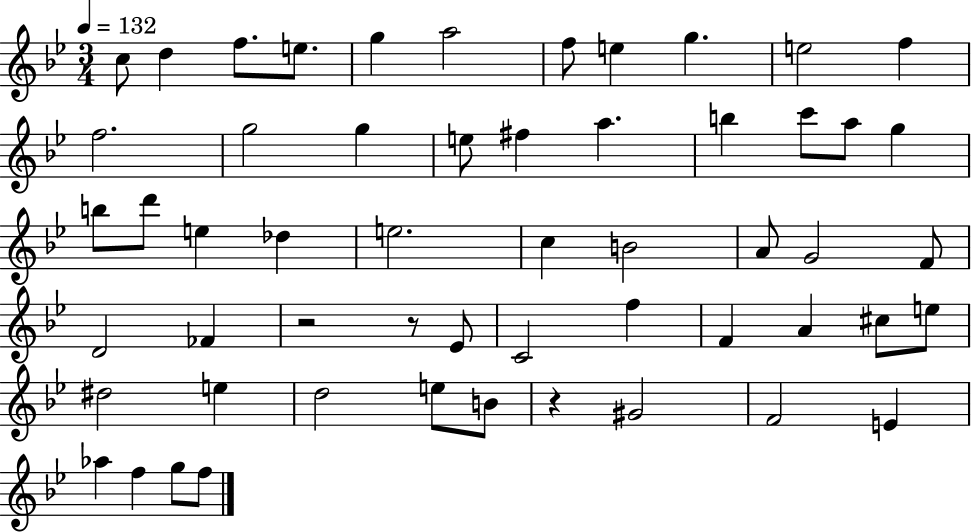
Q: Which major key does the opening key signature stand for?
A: Bb major